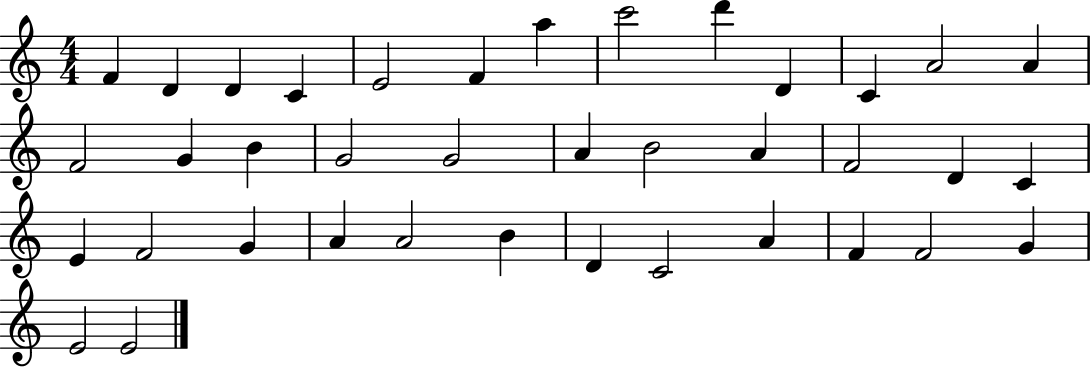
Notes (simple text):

F4/q D4/q D4/q C4/q E4/h F4/q A5/q C6/h D6/q D4/q C4/q A4/h A4/q F4/h G4/q B4/q G4/h G4/h A4/q B4/h A4/q F4/h D4/q C4/q E4/q F4/h G4/q A4/q A4/h B4/q D4/q C4/h A4/q F4/q F4/h G4/q E4/h E4/h